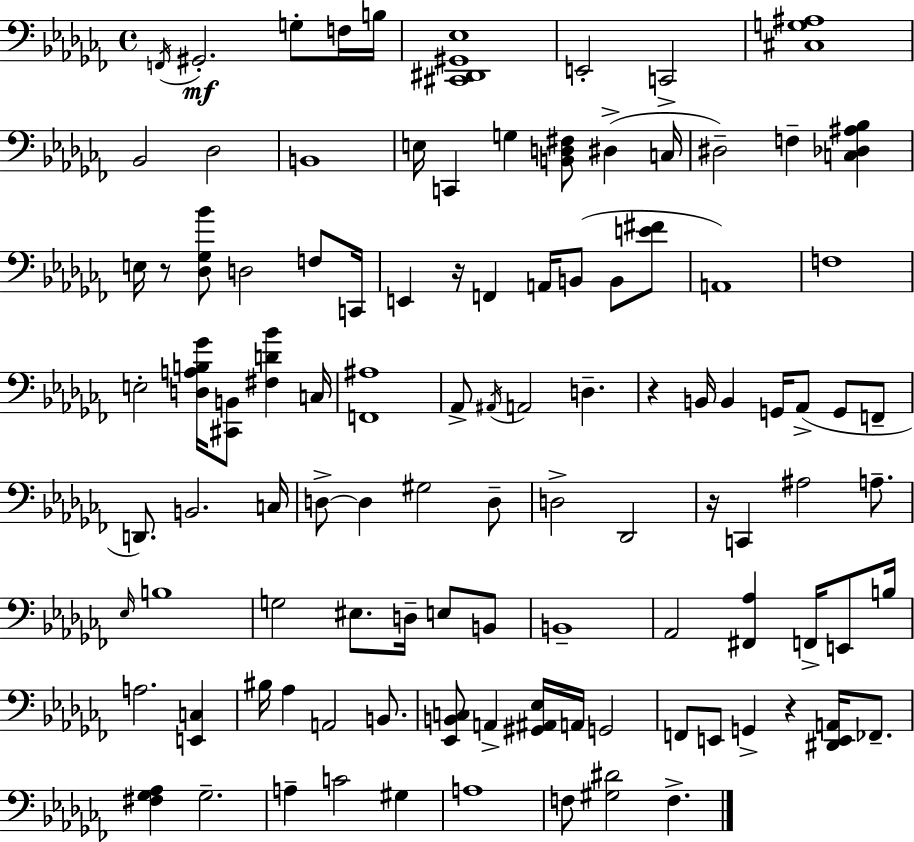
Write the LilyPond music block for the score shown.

{
  \clef bass
  \time 4/4
  \defaultTimeSignature
  \key aes \minor
  \acciaccatura { f,16 }\mf gis,2.-. g8-. f16 b16 | <cis, dis, gis, ees>1 | e,2-. c,2-> | <cis g ais>1 | \break bes,2 des2 | b,1 | e16 c,4 g4 <b, d fis>8 dis4->( c16 | dis2--) f4-- <c des ais bes>4 | \break e16 r8 <des ges bes'>8 d2 f8 c,16 | e,4 r16 f,4 a,16 b,8( b,8 <e' fis'>8 | a,1) | f1 | \break e2-. <d a b ges'>16 <cis, b,>8 <fis d' bes'>4 c16 | <f, ais>1 | aes,8-> \acciaccatura { ais,16 } a,2 d4.-- | r4 b,16 b,4 g,16 aes,8->( g,8 f,8-- | \break d,8.) b,2. c16 | d8->~ d4 gis2 d8-- | d2-> des,2 | r16 c,4 ais2 a8.-- | \break \grace { ees16 } b1 | g2 eis8. d16-- e8 b,8 | b,1-- | aes,2 <fis, aes>4 f,16-> e,8 b16 | \break a2. <e, c>4 | bis16 aes4 a,2 b,8. | <ees, b, c>8 a,4-> <gis, ais, ees>16 a,16 g,2 | f,8 e,8 g,4-> r4 <dis, e, a,>16 fes,8.-- | \break <fis ges aes>4 ges2.-- | a4-- c'2 gis4 | a1 | f8 <gis dis'>2 f4.-> | \break \bar "|."
}